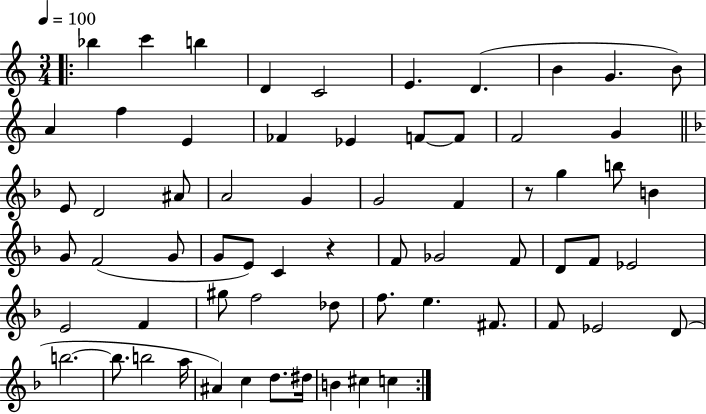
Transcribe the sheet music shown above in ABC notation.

X:1
T:
M:3/4
L:1/8
Q:1/4=100
K:C
|: _b2 c'2 =b2 | D2 C4 | E3 (D3 | B2 G3 B) |
A2 f2 E2 | _F2 _E2 =F- =F | F4 G2 ||
K:F
E D4 ^A | A4 G2 | G4 F2 | z g2 =b =B2 |
G (F4 G | G E) C2 z2 | F _G4 F | D F _E4 |
E4 F2 | ^g f4 _d | f3/2 e3 ^F3/2 | F _E4 (D |
=b6- | =b3/2 =b4 a/2 | ^A2) c2 d3/2 ^d/2 | =B2 ^c2 =c2 :|